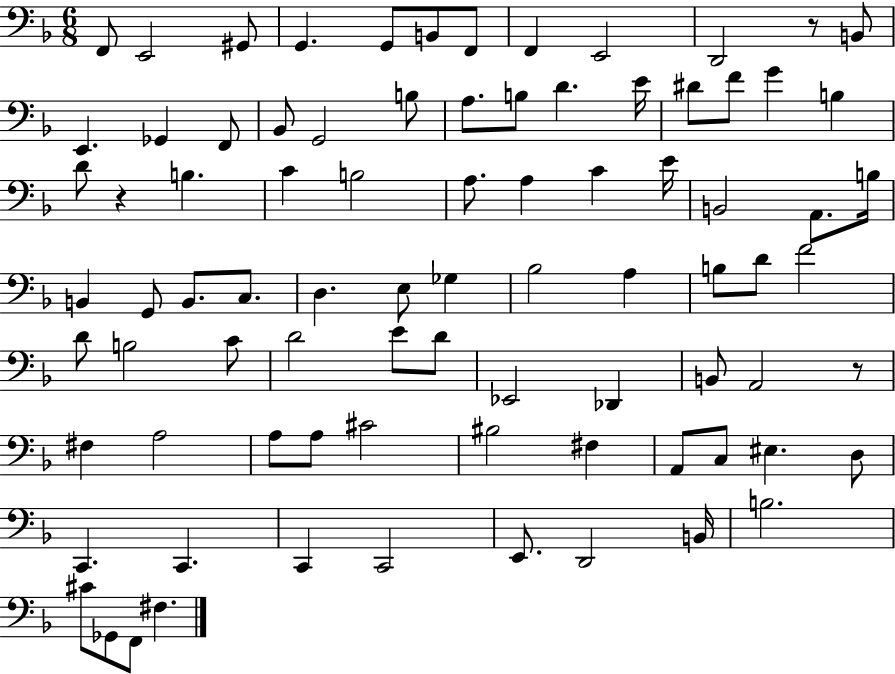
F2/e E2/h G#2/e G2/q. G2/e B2/e F2/e F2/q E2/h D2/h R/e B2/e E2/q. Gb2/q F2/e Bb2/e G2/h B3/e A3/e. B3/e D4/q. E4/s D#4/e F4/e G4/q B3/q D4/e R/q B3/q. C4/q B3/h A3/e. A3/q C4/q E4/s B2/h A2/e. B3/s B2/q G2/e B2/e. C3/e. D3/q. E3/e Gb3/q Bb3/h A3/q B3/e D4/e F4/h D4/e B3/h C4/e D4/h E4/e D4/e Eb2/h Db2/q B2/e A2/h R/e F#3/q A3/h A3/e A3/e C#4/h B#3/h F#3/q A2/e C3/e E#3/q. D3/e C2/q. C2/q. C2/q C2/h E2/e. D2/h B2/s B3/h. C#4/e Gb2/e F2/e F#3/q.